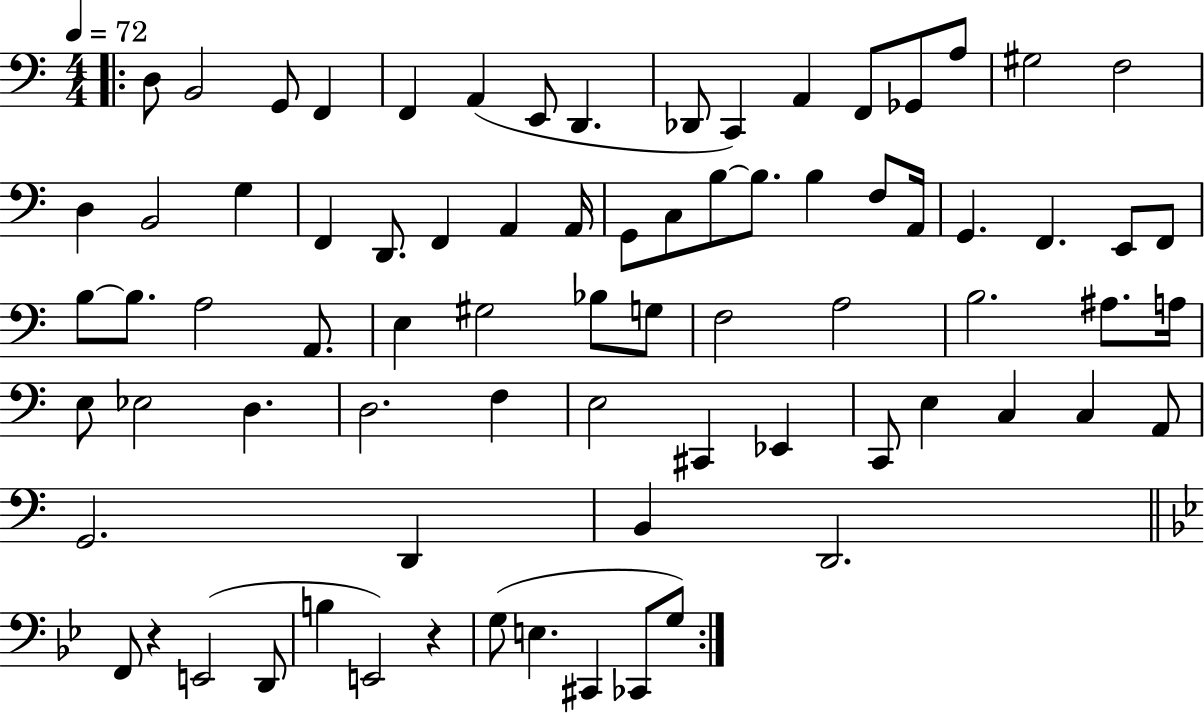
D3/e B2/h G2/e F2/q F2/q A2/q E2/e D2/q. Db2/e C2/q A2/q F2/e Gb2/e A3/e G#3/h F3/h D3/q B2/h G3/q F2/q D2/e. F2/q A2/q A2/s G2/e C3/e B3/e B3/e. B3/q F3/e A2/s G2/q. F2/q. E2/e F2/e B3/e B3/e. A3/h A2/e. E3/q G#3/h Bb3/e G3/e F3/h A3/h B3/h. A#3/e. A3/s E3/e Eb3/h D3/q. D3/h. F3/q E3/h C#2/q Eb2/q C2/e E3/q C3/q C3/q A2/e G2/h. D2/q B2/q D2/h. F2/e R/q E2/h D2/e B3/q E2/h R/q G3/e E3/q. C#2/q Cb2/e G3/e